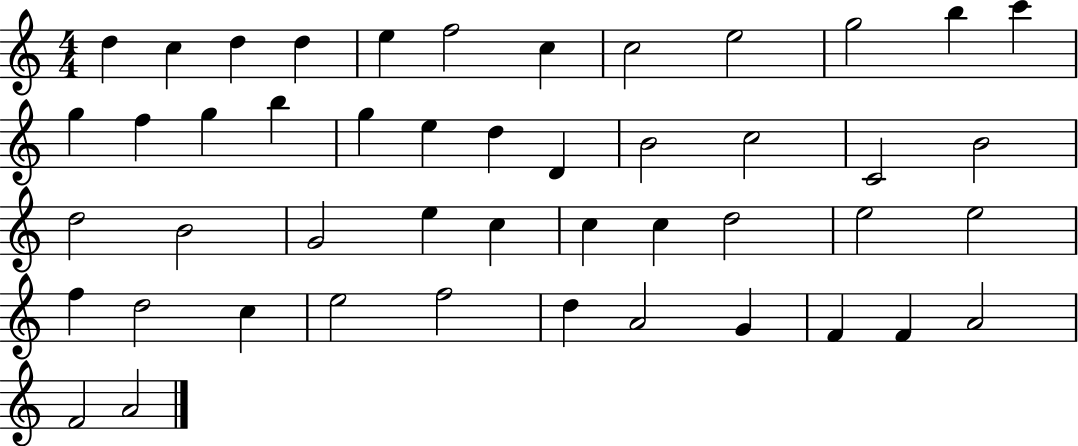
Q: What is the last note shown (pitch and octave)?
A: A4